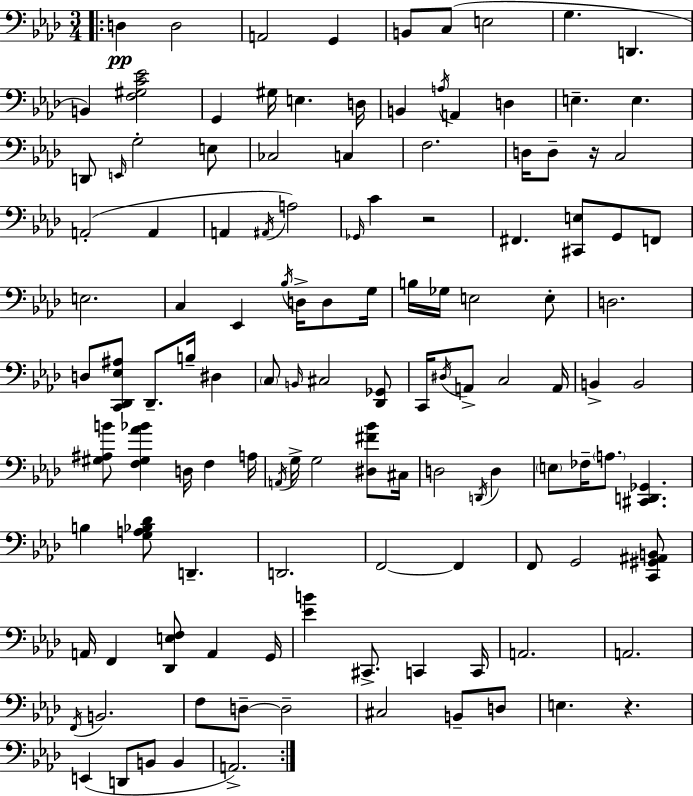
{
  \clef bass
  \numericTimeSignature
  \time 3/4
  \key aes \major
  \repeat volta 2 { \bar ".|:" d4\pp d2 | a,2 g,4 | b,8 c8( e2 | g4. d,4. | \break b,4) <f gis c' ees'>2 | g,4 gis16 e4. d16 | b,4 \acciaccatura { a16 } a,4 d4 | e4.-- e4. | \break d,8 \grace { e,16 } g2-. e8 | ces2 c4 | f2. | d16 d8-- r16 c2 | \break a,2-.( a,4 | a,4 \acciaccatura { ais,16 }) a2 | \grace { ges,16 } c'4 r2 | fis,4. <cis, e>8 g,8 f,8 | \break e2. | c4 ees,4 \acciaccatura { bes16 } d16-> d8 g16 | b16 ges16 e2 e8-. | d2. | \break d8 <c, des, ees ais>8 des,8.-- b16-- dis4 | \parenthesize c8 \grace { b,16 } cis2 <des, ges,>8 | c,16 \acciaccatura { dis16 } a,8-> c2 a,16 | b,4-> b,2 | \break <gis ais b'>8 <f gis aes' bes'>4 d16 f4 a16 | \acciaccatura { a,16 } g16-> g2 <dis fis' bes'>8 cis16 | d2 \acciaccatura { d,16 } d4 | \parenthesize e8 fes16-- \parenthesize a8. <cis, d, ges,>4. | \break b4 <g a bes des'>8 d,4.-- | d,2. | f,2~ f,4 | f,8 g,2 <c, gis, ais, b,>8 | \break a,16 f,4 <des, e f>8 a,4 g,16 | <ees' b'>4 cis,8.-> c,4 c,16 | a,2. | a,2. | \break \acciaccatura { f,16 } b,2. | f8 d8--~ d2-- | cis2 b,8-- d8 | e4. r4. | \break e,4( d,8 b,8 b,4 | a,2.->) | }
}